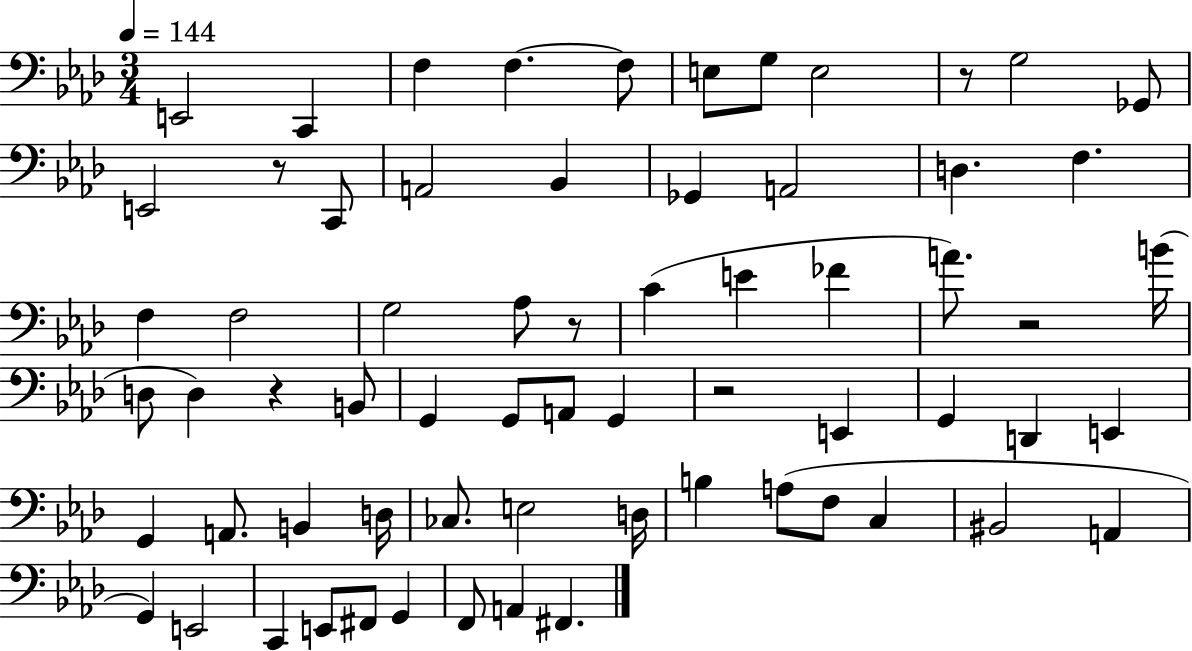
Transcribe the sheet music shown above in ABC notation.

X:1
T:
M:3/4
L:1/8
Q:1/4=144
K:Ab clef=bass
=E,,4 C,,2 | F,2 F,3- F, | =E, G, =E,4 | z G,4 _G,, |
=E,,4 z C,, | =A,,4 B,,2 | _G,,2 =A,,4 | =D,3 F,3 |
F,2 F,4 | G,4 A, z | (C2 =E2 _F2 | =A3/2) z4 (=B/2 |
=D, =D,2) z2 =B,, | G,,2 G,, =A,, G,,2 | z4 =E,,2 | G,,2 =D,,2 =E,,2 |
G,,2 =A,,3/2 =B,,2 =D,/2 | _C,3/2 =E,4 =D,/2 | =B,2 (=A, F, C,2 | ^B,,4 =A,,2 |
G,,2) =E,,4 | C,,2 =E,, ^F,, G,,2 | F,, =A,,2 ^F,,3 |]